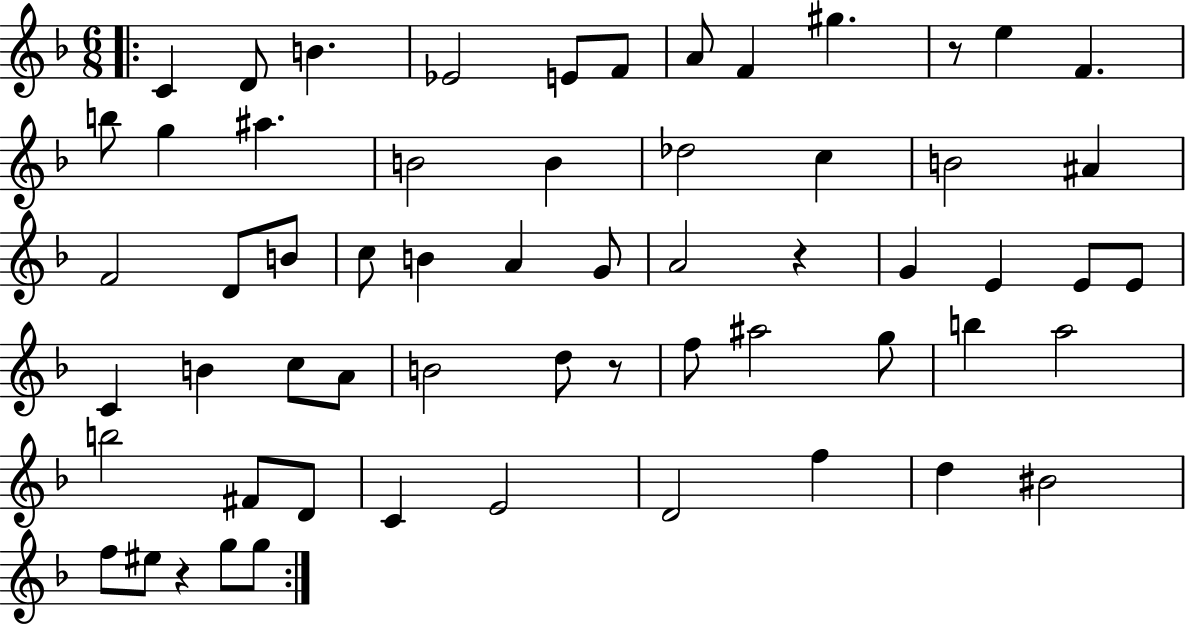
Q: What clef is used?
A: treble